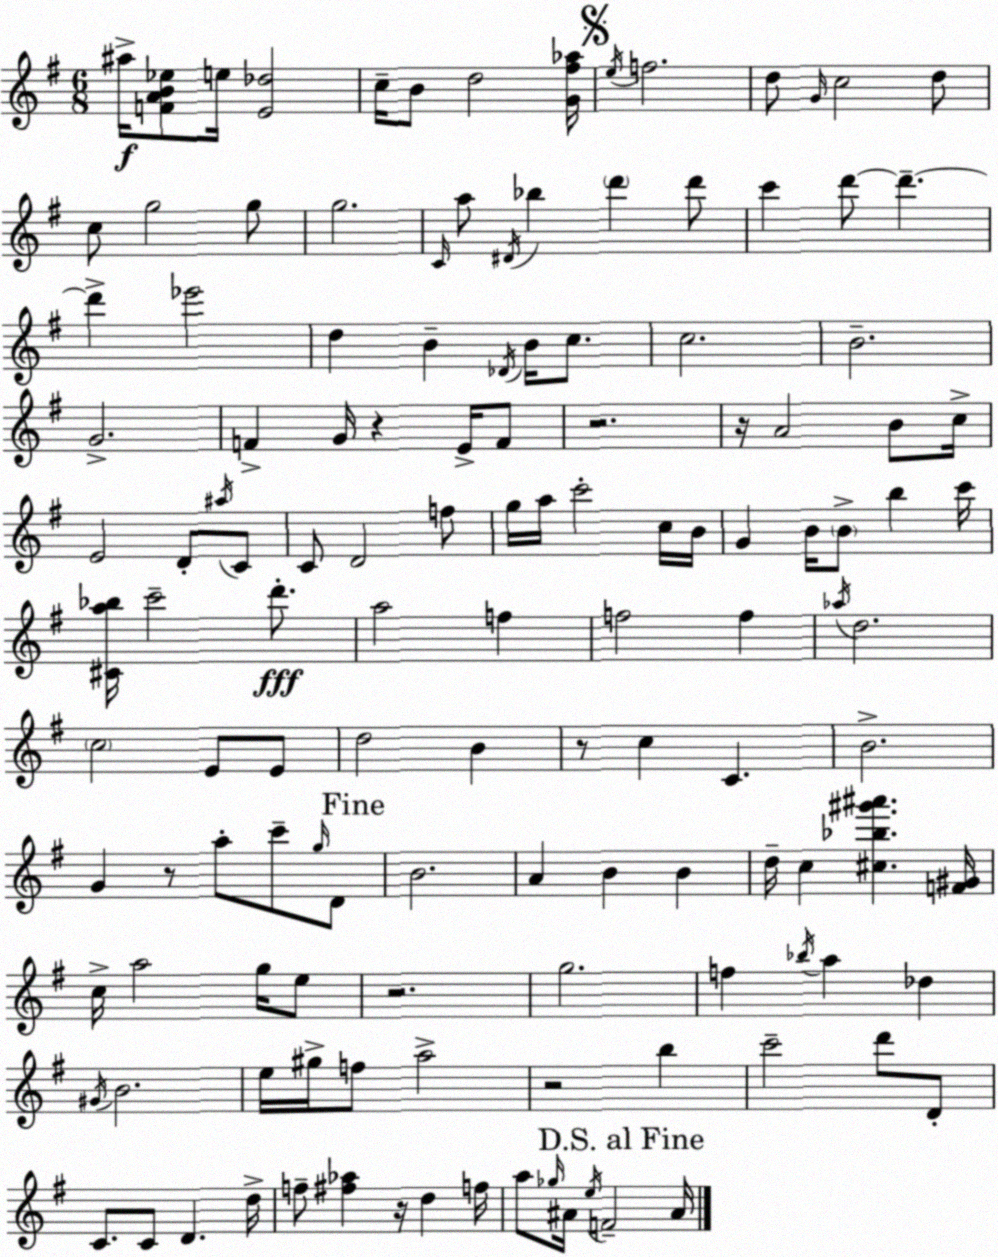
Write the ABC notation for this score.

X:1
T:
M:6/8
L:1/8
K:Em
!f!!accent!^a/2 [=F=AB_e] =e/2 [=E_d]4 | !tenuto!c/2 B d4 [Gf_a]/2 !segno!| {/e/2} =f6 | d {G/2} c4 d |
c g4 g | g6 | {C/2} a {/^D/2} _b2 =d'2 =d' | c'2 d'- !tenuto!d'3- |
!accent!d'2 _e'4 | d2 !tenuto!B2 {/_D/2} B/2 c3/2 | c6 | !tenuto!B6 |
!accent!G6 | !accent!=F2 G/2 z2 !accent!E/2 =F | z6 | z/2 A4 B !accent!c/2 |
E4 .D {/^a/2} C | C D4 =f | g/2 a/2 .c'4 c/2 B/2 | G2 B/2 !accent!B b2 c'/2 |
[^Ca_b]/2 !tenuto!=c'4 !fff!.d'3/2 | a4 =f2 | =f4 =f2 | {/_a/2} d6 |
c4 E E | d4 B2 | z c2 C3 | !accent!B6 |
G2 z .a !tenuto!c' {g/2} D "^Fine"| B6 | A2 B2 B2 | !tenuto!d/2 c2 [^c_b^g'^a']3 [=F^G]/2 |
!accent!c/2 a4 g/2 e | z6 | g6 | =f2 {/_b/2} a2 _d2 |
{/^G/2} B6 | e/2 !accent!^g/2 =f !accent!a4 | z4 b2 | !tenuto!c'4 d' .D |
C3/2 C D3 !accent!d/2 | !tenuto!=f [^f_a]2 z/2 d2 =f/2 | a {_g/2} ^A/2 {/e/2} !tenuto!=F4 ^A/2 "^D.S. al Fine"|]